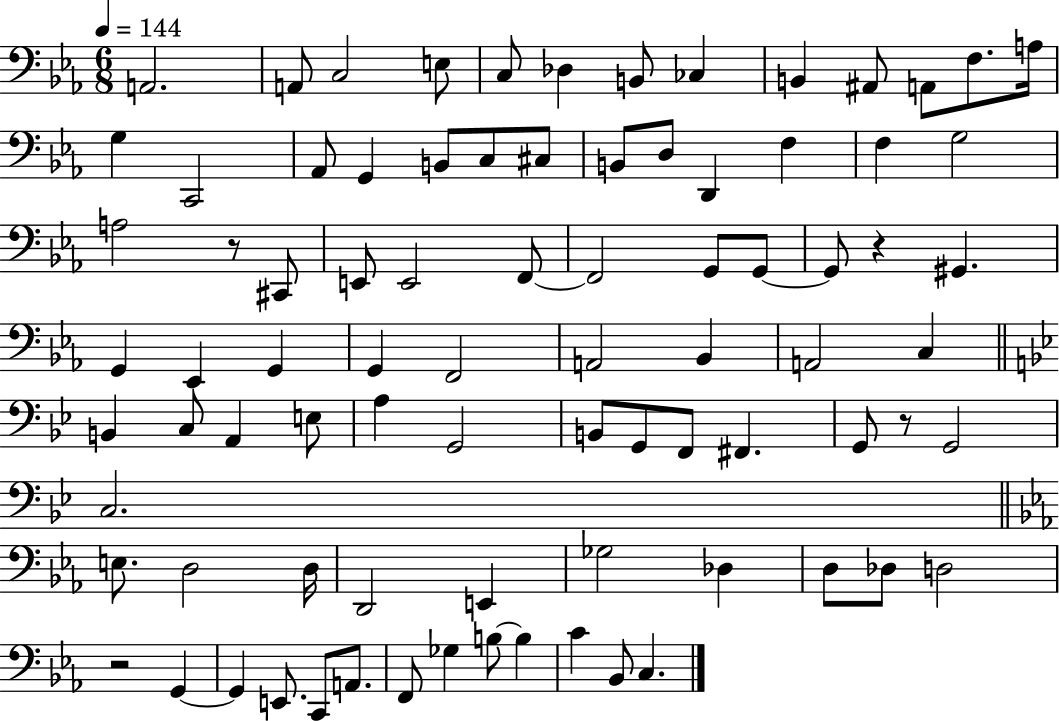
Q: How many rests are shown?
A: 4